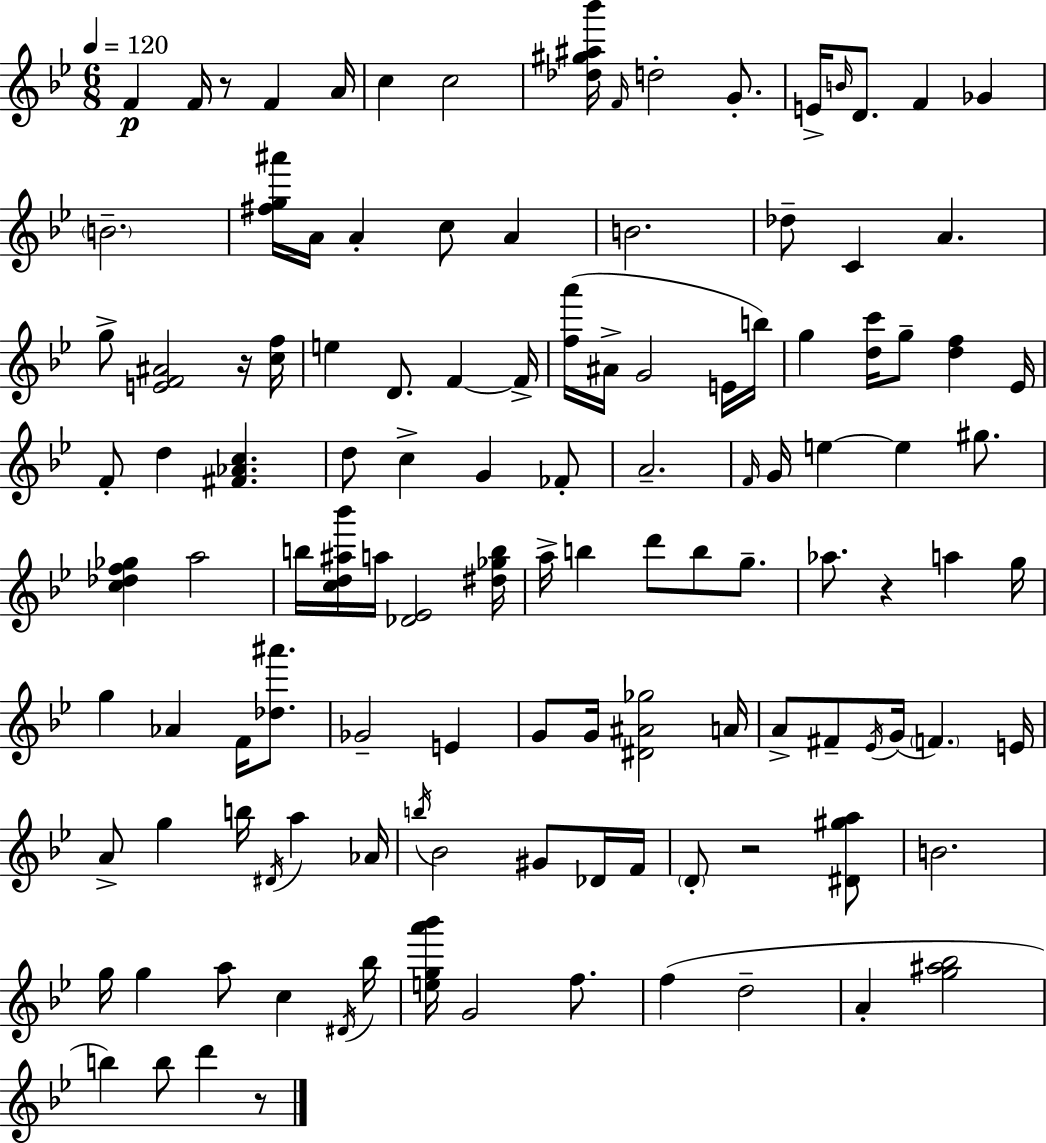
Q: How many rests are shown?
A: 5